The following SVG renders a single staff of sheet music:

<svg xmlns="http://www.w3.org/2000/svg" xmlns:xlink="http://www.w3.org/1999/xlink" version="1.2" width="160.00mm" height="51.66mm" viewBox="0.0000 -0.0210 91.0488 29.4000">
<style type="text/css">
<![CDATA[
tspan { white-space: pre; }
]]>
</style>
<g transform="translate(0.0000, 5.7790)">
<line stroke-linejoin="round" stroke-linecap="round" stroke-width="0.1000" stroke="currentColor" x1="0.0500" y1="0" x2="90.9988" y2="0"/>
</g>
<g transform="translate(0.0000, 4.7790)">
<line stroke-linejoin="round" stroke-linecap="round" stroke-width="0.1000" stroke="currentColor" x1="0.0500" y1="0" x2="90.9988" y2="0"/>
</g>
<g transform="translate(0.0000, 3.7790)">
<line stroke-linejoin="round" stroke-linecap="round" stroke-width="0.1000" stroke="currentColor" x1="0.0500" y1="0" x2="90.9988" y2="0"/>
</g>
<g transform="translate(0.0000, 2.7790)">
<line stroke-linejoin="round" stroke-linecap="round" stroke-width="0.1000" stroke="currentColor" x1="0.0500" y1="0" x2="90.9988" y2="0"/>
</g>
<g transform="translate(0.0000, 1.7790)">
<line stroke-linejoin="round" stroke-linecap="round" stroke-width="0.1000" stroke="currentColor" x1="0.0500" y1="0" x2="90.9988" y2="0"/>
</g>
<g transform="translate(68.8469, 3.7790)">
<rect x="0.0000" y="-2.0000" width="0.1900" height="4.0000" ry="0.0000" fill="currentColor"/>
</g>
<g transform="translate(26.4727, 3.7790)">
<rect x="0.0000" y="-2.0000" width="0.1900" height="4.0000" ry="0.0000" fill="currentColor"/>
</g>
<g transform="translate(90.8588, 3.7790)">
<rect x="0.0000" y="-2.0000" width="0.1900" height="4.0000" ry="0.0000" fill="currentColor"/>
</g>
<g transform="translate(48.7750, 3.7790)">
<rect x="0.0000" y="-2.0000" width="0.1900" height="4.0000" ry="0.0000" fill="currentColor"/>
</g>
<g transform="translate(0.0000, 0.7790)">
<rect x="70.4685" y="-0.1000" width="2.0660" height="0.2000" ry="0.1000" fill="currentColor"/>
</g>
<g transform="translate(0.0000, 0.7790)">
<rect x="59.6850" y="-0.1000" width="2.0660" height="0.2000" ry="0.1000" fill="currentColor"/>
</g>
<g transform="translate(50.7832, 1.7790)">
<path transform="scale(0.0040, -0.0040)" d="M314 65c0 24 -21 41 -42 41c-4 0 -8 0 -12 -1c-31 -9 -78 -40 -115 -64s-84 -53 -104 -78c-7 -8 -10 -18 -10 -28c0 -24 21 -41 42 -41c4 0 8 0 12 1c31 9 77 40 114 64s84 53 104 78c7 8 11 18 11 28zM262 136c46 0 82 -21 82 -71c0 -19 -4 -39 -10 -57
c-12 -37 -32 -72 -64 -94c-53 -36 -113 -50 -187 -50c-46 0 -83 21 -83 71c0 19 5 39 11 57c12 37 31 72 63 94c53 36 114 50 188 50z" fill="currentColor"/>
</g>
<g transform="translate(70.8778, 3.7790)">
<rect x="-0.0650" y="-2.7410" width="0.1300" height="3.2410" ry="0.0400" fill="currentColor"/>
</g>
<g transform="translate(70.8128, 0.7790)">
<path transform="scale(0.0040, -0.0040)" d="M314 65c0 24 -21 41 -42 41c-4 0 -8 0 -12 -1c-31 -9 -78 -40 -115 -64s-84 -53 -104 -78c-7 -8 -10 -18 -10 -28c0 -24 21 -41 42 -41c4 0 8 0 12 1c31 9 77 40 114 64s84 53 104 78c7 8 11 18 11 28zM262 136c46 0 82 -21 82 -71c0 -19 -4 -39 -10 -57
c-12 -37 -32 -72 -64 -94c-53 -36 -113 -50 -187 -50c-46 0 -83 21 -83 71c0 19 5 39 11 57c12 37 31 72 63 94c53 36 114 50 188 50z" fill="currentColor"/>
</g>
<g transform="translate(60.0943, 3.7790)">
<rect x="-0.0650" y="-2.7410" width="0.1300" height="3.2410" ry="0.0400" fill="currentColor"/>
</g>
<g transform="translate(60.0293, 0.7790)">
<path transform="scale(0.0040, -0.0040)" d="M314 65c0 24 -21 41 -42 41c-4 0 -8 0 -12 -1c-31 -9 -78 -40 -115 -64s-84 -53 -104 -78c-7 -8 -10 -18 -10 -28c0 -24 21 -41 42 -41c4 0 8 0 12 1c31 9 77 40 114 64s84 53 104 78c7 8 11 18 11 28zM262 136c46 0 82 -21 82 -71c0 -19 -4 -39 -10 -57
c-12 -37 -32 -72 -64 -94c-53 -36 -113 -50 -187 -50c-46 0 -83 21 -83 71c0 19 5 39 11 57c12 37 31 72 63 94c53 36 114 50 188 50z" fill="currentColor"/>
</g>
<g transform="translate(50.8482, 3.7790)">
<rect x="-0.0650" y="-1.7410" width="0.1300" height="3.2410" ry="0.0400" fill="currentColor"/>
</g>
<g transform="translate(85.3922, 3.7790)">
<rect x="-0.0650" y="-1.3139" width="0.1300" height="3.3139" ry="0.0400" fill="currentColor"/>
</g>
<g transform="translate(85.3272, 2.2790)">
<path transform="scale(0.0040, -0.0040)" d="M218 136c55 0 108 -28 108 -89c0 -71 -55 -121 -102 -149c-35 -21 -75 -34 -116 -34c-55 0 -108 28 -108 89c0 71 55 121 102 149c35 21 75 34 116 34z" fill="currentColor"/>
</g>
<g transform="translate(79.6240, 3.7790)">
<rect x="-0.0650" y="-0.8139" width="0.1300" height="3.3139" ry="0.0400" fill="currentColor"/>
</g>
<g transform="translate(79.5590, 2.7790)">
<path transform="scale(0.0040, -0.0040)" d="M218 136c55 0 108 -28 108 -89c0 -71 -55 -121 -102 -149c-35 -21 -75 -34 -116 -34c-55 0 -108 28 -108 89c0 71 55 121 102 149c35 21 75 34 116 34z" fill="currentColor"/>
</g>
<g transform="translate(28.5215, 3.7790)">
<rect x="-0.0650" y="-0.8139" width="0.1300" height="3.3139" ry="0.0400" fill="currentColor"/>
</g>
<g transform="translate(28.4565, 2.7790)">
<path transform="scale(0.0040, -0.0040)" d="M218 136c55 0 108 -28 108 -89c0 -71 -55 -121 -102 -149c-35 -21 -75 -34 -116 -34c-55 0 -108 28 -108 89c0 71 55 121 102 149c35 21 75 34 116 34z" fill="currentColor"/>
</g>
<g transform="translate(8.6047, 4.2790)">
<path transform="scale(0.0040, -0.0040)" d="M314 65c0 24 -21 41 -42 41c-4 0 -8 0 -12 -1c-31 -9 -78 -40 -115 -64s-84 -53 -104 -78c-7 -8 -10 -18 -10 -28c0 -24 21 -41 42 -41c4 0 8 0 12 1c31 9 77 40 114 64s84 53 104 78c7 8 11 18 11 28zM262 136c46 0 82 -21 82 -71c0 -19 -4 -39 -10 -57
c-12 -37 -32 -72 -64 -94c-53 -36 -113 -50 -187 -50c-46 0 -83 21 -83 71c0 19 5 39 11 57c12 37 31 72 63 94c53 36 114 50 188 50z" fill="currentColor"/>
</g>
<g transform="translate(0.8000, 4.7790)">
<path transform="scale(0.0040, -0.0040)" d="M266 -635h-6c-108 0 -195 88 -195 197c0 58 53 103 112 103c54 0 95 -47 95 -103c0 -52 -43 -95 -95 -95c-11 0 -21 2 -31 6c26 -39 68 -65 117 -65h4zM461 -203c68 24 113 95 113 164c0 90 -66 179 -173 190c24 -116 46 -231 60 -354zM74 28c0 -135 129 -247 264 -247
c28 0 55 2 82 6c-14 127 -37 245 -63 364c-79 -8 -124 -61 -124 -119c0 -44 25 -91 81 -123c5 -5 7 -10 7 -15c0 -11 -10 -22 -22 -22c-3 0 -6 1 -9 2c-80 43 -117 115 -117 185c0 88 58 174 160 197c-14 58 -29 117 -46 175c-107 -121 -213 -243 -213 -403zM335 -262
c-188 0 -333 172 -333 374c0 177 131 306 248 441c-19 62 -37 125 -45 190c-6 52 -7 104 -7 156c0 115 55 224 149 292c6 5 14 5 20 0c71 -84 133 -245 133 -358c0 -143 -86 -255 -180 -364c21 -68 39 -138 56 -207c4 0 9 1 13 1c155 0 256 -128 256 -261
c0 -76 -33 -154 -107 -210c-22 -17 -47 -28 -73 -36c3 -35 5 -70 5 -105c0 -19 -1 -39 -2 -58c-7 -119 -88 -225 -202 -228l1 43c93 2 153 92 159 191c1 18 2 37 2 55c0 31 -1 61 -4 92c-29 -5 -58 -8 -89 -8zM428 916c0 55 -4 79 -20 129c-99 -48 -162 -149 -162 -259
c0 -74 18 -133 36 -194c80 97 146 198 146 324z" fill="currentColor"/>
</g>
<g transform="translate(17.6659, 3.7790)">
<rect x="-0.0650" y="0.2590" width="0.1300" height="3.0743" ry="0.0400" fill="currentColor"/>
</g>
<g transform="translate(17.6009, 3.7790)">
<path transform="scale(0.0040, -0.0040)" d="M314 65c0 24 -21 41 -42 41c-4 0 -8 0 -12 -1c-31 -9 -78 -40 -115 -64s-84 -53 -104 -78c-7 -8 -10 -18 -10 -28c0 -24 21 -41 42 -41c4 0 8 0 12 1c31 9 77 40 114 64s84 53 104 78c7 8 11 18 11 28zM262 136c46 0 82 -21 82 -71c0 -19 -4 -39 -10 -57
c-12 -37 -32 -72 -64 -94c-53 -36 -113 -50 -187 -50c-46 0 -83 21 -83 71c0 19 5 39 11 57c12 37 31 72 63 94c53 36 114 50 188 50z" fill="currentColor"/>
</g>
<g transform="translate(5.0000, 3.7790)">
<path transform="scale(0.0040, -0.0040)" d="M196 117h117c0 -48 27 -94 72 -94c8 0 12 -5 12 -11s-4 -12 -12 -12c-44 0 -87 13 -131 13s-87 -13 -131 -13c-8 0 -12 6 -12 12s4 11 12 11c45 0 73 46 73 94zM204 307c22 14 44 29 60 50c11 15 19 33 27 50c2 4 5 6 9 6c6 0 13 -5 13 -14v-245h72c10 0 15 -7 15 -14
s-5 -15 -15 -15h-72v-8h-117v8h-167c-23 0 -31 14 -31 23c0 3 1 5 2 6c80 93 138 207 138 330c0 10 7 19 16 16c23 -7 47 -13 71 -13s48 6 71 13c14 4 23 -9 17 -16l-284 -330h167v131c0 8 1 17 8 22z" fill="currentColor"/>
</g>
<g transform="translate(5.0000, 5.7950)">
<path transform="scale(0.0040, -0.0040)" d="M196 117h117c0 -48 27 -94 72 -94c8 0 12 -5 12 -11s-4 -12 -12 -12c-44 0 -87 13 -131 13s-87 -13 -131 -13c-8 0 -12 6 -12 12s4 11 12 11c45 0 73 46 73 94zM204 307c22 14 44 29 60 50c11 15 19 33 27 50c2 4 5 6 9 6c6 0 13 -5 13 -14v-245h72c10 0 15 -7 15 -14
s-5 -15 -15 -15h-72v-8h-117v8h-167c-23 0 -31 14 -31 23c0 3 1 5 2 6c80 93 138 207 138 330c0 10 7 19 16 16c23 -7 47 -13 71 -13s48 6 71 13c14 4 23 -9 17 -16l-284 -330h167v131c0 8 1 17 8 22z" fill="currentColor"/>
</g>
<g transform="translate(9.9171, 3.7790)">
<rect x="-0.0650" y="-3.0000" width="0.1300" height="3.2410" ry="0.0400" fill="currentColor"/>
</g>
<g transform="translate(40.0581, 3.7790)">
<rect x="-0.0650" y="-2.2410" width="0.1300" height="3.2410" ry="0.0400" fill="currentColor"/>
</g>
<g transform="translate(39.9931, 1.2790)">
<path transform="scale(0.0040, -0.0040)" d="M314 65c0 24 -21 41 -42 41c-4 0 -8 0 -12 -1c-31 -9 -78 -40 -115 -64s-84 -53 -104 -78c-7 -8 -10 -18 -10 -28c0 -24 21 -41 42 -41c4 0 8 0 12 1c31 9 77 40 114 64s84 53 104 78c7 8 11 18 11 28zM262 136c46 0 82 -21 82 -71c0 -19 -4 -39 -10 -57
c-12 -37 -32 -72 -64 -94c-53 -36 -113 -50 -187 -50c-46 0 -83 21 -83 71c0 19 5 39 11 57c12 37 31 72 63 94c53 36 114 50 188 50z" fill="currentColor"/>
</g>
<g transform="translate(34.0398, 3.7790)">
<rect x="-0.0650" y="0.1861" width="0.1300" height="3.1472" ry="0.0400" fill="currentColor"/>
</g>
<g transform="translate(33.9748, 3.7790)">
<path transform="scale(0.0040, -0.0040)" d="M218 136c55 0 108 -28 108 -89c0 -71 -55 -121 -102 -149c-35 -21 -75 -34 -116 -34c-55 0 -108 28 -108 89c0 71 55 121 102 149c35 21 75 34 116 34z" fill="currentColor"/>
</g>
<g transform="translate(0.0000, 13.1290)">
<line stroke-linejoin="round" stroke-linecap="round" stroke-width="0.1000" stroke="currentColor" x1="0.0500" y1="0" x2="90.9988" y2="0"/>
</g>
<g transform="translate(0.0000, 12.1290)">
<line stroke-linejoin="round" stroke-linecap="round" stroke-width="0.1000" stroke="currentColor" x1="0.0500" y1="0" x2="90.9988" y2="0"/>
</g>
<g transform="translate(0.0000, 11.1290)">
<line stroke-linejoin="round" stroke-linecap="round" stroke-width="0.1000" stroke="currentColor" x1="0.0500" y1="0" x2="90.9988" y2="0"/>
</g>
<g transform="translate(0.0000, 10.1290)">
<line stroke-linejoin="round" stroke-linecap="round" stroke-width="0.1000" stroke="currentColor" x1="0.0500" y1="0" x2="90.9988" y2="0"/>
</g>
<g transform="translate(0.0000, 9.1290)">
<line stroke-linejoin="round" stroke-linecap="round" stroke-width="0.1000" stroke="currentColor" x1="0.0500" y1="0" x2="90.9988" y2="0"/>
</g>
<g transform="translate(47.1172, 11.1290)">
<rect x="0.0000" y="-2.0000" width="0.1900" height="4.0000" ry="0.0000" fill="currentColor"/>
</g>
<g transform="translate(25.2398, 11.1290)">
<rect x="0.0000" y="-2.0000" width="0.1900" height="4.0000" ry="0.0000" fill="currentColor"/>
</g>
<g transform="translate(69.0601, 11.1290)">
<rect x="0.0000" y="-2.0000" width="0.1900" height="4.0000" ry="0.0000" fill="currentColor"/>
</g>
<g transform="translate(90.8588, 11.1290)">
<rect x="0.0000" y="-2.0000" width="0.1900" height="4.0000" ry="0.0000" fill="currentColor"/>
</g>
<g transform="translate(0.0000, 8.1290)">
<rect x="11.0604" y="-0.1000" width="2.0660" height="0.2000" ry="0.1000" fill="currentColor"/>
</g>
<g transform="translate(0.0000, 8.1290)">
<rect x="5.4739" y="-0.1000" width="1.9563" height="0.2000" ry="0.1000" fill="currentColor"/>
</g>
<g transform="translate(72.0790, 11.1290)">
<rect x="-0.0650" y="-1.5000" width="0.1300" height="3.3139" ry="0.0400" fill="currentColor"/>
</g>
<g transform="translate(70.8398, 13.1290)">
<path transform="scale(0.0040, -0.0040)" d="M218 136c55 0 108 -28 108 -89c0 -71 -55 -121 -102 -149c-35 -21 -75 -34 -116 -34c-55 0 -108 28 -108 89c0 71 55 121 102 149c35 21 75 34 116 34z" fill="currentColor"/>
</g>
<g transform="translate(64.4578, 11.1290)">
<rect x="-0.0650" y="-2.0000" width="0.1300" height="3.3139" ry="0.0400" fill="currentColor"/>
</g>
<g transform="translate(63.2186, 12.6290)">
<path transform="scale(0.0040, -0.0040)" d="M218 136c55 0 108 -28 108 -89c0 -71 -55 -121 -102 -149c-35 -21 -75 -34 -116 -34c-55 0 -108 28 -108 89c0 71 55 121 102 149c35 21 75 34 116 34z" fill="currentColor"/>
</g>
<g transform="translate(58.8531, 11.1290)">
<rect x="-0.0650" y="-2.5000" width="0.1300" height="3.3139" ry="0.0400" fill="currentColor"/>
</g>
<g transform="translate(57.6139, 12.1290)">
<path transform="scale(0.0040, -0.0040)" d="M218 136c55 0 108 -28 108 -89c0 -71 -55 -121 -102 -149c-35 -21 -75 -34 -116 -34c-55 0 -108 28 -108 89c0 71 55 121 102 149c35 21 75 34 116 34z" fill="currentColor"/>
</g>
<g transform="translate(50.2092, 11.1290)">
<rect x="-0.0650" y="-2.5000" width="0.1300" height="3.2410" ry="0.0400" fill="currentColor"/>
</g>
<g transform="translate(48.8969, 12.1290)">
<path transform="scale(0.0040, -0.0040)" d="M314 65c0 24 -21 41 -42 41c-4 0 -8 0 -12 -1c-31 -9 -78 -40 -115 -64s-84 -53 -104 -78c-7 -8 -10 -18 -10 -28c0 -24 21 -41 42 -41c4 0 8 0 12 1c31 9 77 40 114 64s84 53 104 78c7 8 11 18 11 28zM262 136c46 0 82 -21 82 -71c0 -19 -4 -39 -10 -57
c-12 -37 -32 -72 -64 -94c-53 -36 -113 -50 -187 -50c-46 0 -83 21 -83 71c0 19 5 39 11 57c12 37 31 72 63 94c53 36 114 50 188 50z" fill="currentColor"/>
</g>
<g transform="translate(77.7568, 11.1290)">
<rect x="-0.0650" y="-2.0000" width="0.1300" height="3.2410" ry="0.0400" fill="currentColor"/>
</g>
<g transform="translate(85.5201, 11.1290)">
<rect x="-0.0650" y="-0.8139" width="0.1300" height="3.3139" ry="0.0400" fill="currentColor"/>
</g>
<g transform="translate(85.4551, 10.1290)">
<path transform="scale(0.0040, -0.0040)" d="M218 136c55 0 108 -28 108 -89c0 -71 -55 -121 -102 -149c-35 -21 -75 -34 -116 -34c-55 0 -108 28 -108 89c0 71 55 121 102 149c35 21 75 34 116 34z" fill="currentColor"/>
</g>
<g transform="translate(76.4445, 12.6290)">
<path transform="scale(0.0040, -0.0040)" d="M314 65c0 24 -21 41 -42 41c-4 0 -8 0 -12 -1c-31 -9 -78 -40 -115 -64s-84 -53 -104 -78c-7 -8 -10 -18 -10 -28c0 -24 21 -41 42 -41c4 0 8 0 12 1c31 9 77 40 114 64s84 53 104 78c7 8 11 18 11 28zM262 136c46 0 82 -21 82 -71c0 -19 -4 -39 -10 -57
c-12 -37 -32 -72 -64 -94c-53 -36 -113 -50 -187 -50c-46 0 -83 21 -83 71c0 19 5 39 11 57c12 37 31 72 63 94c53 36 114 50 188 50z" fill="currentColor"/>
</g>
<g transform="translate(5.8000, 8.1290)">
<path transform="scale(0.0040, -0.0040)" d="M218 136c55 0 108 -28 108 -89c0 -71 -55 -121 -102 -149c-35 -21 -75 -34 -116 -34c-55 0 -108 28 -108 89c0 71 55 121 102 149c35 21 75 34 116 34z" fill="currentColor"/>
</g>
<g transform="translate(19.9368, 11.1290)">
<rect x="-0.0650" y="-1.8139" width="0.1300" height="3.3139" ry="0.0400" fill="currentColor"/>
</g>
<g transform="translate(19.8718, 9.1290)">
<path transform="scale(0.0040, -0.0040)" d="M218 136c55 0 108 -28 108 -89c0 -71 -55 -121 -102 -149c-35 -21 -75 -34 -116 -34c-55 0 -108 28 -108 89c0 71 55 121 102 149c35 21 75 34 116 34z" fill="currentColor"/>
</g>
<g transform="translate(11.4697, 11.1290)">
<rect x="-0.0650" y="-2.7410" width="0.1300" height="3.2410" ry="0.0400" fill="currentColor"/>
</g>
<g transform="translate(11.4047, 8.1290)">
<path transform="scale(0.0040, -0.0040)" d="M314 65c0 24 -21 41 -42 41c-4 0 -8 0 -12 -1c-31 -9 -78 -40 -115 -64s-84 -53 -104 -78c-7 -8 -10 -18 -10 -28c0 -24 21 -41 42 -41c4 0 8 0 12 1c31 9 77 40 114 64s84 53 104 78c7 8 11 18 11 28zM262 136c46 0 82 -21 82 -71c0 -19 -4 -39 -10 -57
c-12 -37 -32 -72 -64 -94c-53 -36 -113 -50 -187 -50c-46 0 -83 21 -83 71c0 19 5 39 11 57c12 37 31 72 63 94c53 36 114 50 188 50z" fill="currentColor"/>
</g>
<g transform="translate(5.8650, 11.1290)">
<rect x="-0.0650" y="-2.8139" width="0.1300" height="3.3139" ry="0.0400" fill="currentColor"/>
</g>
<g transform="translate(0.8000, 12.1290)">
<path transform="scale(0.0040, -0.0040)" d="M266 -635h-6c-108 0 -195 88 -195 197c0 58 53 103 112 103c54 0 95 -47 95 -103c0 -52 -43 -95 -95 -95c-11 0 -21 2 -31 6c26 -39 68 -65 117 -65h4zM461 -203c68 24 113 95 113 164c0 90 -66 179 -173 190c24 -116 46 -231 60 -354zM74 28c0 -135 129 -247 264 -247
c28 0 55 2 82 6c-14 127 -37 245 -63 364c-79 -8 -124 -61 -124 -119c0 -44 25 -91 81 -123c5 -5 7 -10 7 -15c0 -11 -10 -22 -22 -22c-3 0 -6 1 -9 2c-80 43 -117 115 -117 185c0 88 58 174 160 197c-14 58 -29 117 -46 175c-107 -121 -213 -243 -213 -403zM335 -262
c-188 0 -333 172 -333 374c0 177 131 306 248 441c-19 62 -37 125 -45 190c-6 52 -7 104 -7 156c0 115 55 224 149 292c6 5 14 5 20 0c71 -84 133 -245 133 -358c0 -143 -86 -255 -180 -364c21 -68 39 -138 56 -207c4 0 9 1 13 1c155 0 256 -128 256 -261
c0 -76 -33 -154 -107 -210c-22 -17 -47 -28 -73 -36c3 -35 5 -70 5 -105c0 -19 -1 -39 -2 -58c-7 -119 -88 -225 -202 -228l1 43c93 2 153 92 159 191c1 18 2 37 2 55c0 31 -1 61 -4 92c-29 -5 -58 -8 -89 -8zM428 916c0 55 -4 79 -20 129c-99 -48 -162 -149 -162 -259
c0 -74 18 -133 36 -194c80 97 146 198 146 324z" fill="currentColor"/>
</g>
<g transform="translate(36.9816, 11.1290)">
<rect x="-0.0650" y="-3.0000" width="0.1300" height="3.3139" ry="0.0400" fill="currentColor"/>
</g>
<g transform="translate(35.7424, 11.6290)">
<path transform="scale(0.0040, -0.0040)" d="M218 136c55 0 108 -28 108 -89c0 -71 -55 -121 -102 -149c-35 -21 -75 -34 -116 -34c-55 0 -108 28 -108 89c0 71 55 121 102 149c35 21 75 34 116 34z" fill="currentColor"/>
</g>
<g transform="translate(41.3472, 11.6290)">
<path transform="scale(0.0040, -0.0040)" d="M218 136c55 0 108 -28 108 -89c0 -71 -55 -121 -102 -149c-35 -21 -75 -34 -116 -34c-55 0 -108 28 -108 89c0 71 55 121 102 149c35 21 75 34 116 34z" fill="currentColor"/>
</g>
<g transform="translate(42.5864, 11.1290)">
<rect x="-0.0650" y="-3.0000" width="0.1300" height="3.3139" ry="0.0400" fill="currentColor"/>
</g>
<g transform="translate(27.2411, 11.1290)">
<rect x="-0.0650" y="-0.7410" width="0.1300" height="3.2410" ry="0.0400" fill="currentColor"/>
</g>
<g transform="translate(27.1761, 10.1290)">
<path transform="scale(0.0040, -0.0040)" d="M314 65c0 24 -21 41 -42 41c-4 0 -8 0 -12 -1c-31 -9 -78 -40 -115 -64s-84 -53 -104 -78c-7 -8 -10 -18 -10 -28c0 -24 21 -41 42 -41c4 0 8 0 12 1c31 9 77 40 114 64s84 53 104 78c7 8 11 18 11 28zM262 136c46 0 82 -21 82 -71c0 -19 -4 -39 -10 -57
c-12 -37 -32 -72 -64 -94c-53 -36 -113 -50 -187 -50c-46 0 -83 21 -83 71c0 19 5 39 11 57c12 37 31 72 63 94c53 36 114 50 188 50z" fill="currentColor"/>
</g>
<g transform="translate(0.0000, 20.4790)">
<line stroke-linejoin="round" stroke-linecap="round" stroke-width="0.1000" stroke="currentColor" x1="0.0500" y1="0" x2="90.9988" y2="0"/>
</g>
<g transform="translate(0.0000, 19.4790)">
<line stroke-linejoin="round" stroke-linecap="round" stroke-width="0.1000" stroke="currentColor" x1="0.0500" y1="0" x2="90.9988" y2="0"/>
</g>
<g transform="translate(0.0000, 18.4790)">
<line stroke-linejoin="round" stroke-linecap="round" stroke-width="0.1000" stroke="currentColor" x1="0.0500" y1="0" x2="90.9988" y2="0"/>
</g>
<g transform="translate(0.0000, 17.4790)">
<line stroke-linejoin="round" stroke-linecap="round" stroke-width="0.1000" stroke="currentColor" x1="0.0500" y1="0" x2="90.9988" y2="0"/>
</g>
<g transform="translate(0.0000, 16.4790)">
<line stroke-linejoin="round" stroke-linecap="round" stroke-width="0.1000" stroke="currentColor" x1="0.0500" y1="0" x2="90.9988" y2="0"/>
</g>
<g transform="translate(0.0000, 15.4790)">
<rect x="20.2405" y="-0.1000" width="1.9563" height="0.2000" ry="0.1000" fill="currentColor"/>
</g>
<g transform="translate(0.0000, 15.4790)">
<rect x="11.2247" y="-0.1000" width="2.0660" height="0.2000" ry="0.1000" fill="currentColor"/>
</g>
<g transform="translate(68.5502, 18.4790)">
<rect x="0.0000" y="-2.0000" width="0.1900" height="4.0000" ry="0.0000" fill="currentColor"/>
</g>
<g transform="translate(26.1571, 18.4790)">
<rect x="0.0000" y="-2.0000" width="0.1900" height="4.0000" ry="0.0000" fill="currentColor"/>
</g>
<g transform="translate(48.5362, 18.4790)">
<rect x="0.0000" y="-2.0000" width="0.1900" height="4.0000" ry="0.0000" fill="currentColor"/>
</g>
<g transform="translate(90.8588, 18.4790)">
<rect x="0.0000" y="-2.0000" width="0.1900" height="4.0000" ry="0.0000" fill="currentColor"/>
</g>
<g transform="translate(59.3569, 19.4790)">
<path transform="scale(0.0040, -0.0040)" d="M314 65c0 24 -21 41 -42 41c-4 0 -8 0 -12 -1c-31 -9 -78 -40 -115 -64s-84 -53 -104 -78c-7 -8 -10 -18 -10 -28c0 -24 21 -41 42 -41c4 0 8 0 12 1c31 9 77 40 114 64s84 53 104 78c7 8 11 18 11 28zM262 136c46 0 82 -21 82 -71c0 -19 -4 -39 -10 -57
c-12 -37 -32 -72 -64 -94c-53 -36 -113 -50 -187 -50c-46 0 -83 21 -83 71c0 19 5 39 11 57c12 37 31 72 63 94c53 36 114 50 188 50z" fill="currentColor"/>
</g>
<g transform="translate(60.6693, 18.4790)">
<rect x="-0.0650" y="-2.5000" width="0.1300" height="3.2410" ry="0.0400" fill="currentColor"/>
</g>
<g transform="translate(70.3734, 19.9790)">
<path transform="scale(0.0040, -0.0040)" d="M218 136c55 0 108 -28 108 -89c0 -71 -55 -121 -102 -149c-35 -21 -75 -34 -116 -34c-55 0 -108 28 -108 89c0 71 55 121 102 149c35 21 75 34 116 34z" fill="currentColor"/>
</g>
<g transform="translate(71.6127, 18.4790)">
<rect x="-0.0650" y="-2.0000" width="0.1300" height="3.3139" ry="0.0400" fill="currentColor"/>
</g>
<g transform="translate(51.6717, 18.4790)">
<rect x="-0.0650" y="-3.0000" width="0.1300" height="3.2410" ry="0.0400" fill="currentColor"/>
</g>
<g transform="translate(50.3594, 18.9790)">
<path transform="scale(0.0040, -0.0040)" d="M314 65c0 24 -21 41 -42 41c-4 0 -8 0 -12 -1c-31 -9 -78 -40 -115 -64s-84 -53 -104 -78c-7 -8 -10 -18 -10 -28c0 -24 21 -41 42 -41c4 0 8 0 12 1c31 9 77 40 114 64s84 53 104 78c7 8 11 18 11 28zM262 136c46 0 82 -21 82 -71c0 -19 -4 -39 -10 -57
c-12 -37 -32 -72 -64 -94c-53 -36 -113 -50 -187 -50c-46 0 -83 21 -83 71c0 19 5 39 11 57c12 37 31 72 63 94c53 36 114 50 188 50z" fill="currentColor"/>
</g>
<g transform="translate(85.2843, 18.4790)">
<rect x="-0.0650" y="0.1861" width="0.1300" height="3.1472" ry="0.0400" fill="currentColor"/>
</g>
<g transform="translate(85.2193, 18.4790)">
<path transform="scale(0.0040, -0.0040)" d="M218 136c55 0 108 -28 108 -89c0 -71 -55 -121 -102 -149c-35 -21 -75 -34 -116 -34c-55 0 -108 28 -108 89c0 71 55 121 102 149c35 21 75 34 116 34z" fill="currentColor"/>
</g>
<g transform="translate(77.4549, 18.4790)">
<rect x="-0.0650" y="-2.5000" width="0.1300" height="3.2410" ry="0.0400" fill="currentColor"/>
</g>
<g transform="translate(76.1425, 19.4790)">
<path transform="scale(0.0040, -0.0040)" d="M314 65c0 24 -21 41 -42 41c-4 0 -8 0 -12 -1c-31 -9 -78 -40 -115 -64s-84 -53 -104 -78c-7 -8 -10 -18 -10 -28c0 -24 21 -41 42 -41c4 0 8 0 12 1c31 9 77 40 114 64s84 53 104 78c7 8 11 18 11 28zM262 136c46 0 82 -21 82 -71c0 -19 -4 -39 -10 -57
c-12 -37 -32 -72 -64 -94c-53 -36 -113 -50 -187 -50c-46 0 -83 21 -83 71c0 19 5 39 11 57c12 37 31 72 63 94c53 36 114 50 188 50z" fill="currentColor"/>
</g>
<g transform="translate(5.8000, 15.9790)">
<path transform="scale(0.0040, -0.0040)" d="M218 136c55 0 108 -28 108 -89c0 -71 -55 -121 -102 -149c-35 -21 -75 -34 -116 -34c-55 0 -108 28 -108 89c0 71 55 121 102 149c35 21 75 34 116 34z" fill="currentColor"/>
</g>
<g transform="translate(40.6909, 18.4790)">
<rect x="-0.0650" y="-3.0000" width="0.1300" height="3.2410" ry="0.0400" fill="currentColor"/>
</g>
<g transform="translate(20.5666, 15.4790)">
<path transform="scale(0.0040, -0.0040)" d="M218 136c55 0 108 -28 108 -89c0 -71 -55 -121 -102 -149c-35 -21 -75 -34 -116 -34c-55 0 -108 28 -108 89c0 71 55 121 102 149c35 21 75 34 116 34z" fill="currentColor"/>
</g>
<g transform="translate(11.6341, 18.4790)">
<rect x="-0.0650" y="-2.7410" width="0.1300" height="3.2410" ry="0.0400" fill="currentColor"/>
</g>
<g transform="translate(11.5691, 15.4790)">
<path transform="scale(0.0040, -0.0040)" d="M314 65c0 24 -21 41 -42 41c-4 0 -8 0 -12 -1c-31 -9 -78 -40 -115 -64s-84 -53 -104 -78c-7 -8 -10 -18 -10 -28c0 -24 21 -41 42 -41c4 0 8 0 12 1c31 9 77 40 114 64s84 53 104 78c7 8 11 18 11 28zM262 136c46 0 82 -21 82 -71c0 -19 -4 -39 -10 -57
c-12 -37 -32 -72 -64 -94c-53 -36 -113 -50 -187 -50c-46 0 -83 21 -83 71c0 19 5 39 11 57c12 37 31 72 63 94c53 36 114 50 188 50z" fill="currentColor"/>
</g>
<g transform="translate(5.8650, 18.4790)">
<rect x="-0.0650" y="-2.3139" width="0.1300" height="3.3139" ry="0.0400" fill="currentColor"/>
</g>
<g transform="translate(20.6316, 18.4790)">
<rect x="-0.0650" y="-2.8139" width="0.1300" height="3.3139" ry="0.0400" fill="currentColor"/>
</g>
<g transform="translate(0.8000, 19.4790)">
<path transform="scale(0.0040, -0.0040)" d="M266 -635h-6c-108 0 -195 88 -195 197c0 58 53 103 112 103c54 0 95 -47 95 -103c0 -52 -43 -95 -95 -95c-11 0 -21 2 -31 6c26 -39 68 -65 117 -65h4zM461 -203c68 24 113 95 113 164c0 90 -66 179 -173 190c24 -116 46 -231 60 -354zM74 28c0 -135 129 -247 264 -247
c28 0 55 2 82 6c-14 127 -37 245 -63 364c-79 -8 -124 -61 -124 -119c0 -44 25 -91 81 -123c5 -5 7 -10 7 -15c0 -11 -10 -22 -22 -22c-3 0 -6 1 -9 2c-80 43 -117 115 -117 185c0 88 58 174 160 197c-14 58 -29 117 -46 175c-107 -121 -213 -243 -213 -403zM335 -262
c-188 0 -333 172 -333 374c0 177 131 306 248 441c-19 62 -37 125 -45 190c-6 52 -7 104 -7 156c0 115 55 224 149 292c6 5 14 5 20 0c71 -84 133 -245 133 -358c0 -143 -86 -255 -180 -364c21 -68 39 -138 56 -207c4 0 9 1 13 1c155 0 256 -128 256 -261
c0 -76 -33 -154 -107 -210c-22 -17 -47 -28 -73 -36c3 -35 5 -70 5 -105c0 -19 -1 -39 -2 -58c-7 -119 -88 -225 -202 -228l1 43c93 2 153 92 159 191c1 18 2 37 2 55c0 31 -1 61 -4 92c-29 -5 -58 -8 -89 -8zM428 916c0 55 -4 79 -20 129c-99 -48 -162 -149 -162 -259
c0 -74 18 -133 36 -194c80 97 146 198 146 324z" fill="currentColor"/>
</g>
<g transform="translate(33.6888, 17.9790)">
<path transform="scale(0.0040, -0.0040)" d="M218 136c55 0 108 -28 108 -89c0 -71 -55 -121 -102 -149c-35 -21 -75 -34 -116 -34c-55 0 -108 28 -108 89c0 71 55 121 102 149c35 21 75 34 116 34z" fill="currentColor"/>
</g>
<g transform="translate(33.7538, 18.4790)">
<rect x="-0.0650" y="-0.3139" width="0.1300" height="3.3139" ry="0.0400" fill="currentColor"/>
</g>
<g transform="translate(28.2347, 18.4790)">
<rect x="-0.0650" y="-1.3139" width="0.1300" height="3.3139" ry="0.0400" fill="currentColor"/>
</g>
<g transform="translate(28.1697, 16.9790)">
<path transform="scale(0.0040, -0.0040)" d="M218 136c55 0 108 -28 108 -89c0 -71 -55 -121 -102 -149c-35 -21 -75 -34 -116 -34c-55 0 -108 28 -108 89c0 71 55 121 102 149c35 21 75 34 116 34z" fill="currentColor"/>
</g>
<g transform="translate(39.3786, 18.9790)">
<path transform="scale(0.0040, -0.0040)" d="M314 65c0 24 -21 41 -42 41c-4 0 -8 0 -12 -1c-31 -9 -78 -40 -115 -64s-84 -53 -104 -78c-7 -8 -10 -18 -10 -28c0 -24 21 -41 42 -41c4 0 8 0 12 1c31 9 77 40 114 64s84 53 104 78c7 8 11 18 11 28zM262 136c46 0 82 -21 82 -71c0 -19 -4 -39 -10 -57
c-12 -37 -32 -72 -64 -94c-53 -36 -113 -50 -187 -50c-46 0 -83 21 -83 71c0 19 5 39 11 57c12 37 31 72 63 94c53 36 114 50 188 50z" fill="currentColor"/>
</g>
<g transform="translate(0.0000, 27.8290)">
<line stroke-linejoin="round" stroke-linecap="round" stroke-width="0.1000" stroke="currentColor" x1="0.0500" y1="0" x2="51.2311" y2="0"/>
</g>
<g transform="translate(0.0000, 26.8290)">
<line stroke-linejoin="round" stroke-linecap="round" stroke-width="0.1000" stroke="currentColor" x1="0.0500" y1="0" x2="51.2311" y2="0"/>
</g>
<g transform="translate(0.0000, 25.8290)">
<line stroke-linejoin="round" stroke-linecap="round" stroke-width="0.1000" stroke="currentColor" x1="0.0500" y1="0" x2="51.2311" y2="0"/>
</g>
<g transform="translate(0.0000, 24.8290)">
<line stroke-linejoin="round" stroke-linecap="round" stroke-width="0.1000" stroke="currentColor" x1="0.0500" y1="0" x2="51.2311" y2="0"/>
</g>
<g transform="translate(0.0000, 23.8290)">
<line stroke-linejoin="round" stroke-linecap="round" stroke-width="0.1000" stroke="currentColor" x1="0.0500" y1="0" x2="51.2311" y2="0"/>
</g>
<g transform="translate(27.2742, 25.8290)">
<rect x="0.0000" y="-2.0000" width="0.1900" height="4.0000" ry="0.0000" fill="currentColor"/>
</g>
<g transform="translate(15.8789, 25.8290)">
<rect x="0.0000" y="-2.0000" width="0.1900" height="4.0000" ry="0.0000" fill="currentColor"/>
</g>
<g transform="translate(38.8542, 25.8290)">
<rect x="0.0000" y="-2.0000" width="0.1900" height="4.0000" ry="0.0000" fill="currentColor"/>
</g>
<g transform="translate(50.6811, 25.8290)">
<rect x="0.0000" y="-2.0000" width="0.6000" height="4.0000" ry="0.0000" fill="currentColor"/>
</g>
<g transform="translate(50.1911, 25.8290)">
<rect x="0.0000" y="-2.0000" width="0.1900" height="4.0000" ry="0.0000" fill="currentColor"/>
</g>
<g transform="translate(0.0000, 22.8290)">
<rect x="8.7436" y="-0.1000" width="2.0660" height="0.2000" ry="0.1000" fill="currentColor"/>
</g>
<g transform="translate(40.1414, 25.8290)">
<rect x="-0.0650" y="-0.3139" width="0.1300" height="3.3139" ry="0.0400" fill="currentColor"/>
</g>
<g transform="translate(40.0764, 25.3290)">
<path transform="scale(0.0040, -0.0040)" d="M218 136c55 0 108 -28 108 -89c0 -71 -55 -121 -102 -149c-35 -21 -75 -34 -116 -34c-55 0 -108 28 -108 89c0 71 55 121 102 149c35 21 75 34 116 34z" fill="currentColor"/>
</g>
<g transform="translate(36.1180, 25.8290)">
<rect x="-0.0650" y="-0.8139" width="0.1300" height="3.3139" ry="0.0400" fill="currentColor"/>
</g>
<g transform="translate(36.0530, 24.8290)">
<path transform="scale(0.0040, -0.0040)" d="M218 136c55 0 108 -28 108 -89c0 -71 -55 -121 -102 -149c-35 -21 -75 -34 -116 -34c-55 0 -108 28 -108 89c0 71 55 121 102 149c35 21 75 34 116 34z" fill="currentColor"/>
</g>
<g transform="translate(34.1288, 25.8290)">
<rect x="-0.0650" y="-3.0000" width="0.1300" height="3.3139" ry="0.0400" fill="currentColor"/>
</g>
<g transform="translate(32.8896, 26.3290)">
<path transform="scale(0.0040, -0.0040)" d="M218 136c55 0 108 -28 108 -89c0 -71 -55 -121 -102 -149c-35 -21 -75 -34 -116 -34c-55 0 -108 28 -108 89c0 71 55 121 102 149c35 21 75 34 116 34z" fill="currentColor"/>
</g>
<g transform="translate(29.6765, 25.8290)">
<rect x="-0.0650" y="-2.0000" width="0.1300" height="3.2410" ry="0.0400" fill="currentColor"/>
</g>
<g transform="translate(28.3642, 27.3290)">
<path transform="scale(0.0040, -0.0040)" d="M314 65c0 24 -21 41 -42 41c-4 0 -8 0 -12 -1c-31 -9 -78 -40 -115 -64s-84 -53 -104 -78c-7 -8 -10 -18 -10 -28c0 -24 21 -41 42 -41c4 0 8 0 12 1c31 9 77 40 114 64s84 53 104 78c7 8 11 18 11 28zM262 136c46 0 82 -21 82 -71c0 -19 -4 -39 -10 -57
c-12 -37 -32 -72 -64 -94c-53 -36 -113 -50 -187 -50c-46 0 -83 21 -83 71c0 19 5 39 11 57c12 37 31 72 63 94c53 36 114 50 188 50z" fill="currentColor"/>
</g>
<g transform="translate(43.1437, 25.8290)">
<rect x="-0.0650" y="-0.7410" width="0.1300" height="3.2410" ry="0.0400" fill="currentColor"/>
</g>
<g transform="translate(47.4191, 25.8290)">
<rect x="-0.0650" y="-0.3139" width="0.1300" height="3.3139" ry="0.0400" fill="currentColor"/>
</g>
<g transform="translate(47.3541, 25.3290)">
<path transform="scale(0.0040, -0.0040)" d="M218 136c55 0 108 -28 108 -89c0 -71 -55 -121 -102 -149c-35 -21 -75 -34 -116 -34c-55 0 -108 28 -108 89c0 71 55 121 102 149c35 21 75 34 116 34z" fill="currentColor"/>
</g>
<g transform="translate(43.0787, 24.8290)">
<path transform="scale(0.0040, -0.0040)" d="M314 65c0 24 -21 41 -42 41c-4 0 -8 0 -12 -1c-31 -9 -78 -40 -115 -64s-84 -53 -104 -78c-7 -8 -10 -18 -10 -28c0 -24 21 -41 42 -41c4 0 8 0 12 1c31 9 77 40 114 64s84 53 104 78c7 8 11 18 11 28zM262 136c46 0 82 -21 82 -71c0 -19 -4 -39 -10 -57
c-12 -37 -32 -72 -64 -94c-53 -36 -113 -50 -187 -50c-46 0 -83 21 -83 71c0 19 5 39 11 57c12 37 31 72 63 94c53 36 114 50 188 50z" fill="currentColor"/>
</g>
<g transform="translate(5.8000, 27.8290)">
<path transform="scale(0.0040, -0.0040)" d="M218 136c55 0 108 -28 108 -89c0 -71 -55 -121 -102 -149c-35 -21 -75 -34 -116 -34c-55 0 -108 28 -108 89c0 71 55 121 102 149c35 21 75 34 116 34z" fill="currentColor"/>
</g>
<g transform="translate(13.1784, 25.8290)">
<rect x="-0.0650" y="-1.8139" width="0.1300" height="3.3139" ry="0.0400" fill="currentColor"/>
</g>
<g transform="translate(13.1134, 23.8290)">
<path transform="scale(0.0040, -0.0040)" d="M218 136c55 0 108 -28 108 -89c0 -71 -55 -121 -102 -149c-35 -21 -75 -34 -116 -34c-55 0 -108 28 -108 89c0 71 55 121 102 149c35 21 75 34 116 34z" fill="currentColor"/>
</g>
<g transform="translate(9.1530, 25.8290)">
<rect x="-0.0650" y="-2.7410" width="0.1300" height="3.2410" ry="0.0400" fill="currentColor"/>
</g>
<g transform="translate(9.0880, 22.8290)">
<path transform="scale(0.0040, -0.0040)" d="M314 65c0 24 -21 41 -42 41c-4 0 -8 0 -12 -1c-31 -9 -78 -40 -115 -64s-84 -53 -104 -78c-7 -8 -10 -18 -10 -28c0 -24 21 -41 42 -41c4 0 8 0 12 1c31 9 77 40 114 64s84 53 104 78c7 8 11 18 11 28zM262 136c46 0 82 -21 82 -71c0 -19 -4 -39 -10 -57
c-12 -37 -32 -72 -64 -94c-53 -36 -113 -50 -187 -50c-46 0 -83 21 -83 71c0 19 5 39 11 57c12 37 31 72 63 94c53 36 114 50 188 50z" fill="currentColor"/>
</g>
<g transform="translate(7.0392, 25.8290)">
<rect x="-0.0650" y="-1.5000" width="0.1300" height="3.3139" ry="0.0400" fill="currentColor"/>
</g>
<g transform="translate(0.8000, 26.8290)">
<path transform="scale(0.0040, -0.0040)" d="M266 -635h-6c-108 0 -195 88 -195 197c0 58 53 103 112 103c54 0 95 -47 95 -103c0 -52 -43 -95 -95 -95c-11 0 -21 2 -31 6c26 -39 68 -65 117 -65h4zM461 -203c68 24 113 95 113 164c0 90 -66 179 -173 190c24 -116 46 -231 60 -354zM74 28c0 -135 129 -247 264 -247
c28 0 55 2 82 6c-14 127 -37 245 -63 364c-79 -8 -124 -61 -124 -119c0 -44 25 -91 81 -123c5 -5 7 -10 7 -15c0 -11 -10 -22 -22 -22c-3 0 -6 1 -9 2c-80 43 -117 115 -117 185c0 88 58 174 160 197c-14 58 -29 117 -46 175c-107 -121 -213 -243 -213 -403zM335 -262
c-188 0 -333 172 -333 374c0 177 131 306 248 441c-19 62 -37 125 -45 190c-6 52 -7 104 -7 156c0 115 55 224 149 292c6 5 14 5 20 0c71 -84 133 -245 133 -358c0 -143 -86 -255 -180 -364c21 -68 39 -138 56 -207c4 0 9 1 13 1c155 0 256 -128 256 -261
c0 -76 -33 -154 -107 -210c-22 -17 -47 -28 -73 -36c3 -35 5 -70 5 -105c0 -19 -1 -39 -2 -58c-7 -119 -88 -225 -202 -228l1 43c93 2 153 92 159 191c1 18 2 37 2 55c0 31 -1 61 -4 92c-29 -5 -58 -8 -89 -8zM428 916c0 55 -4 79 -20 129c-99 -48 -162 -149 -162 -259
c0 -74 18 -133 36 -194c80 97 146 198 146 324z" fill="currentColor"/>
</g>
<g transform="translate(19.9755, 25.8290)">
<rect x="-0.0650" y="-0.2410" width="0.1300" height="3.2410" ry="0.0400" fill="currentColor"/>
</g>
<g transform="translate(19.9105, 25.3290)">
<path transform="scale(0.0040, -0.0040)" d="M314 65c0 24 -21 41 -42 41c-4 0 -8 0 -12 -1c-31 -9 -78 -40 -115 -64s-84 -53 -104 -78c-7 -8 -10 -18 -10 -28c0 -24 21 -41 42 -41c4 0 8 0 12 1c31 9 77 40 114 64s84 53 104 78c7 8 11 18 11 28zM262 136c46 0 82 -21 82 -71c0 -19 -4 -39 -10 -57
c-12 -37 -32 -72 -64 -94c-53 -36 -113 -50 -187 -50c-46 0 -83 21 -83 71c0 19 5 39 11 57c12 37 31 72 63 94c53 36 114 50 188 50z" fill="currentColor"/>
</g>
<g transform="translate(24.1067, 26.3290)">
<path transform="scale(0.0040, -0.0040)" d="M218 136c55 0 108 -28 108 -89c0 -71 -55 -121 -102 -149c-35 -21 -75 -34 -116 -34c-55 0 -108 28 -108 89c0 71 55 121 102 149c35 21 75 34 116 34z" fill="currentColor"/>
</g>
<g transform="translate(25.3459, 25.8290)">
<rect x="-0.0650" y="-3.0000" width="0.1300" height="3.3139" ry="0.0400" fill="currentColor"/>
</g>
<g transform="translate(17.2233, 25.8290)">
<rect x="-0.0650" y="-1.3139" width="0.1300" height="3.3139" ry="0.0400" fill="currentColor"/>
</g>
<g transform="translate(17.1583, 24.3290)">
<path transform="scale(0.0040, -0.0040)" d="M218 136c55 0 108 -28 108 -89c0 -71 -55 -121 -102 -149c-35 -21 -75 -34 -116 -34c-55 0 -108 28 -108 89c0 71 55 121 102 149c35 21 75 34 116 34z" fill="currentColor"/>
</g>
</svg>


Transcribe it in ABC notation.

X:1
T:
M:4/4
L:1/8
K:C
A4 B4 | d2 B2 g4 | f4 a4 | a4 d2 e2 |
a2 a4 f2 | d4 A2 A2 | G4 G2 F2 | E2 F4 d2 |
g2 a4 a2 | e2 c2 A4 | A4 G4 | F2 G4 B2 |
E2 a4 f2 | e2 c4 A2 | F4 A2 d2 | c2 d4 c2 |]